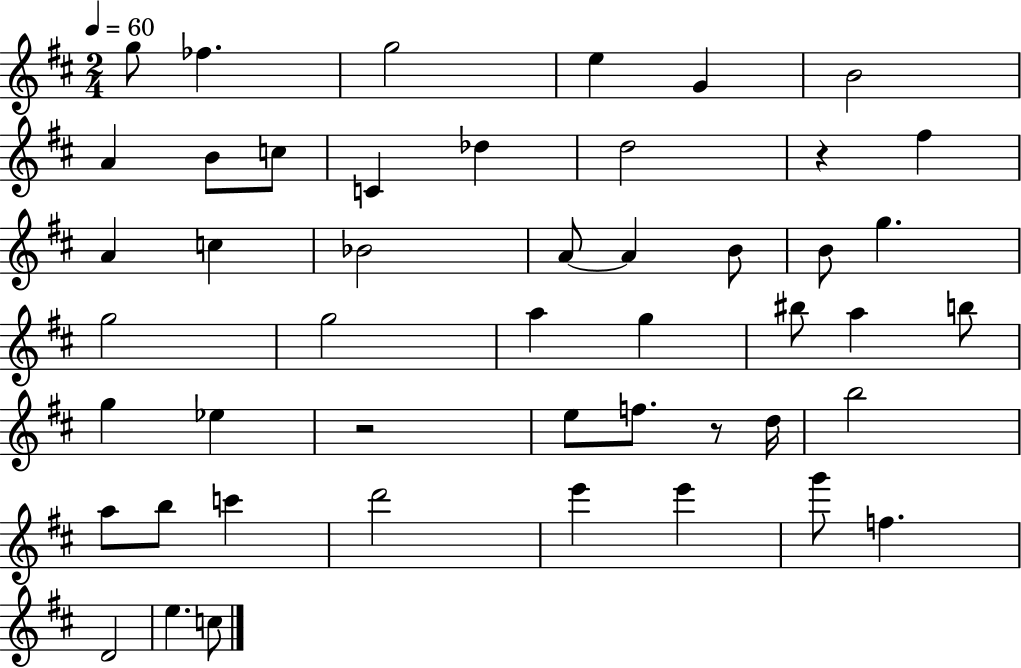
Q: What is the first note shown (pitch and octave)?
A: G5